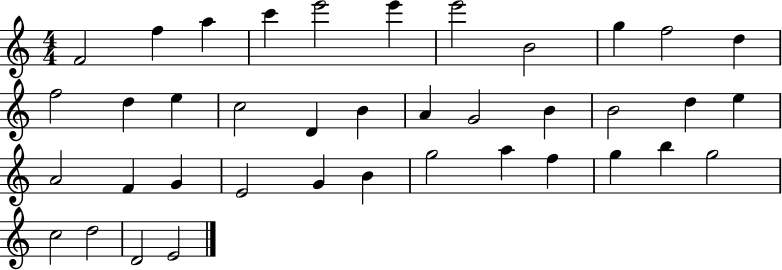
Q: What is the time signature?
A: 4/4